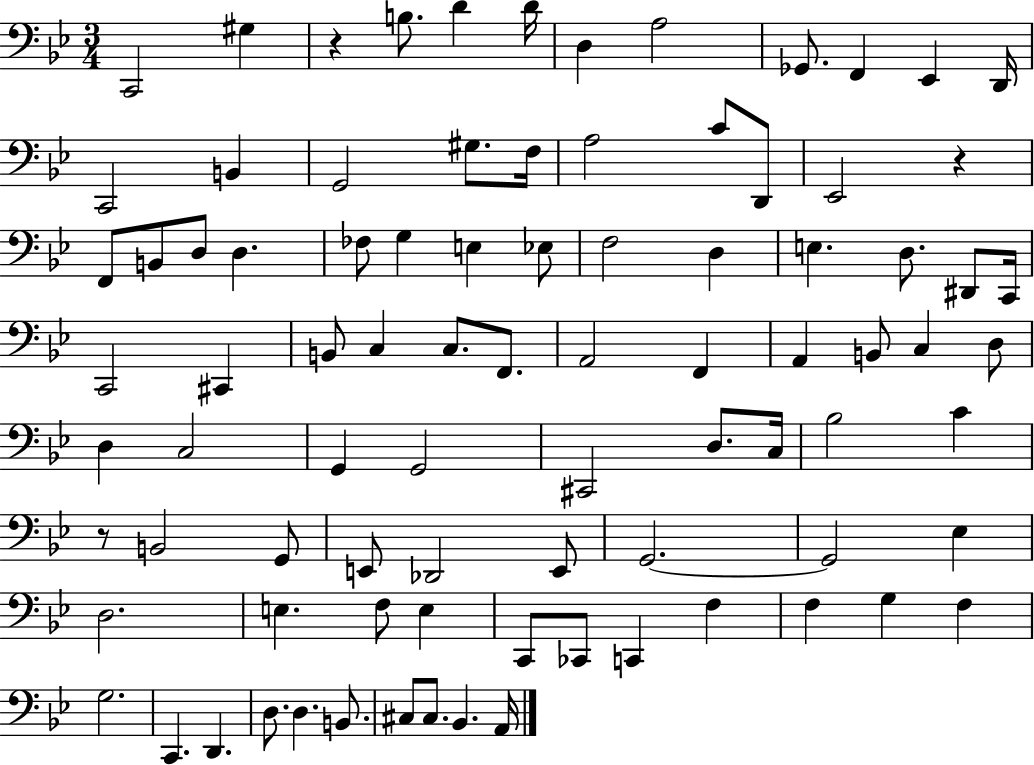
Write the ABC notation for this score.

X:1
T:
M:3/4
L:1/8
K:Bb clef=bass
C,,4 ^G,2 | z2 =B,3/2 D2 D/2 | D,2 A,4 | _G,,3/2 F,,2 E,,2 D,,/2 |
C,,4 =B,,2 | G,,4 ^G,3/2 F,/2 | A,4 C D,, | E,,4 z2 |
F,, =B,, D, D,3 | _F, G,2 =E,2 _E, | F,4 D,2 | =E,3 D,3/2 ^D,, C,,/2 |
C,,4 ^C,,2 | =B,, C,2 C,3/2 F,,3/2 | A,,4 F,,2 | A,,2 =B,, C,2 D, |
D,2 C,4 | G,,2 G,,4 | ^C,,4 D,3/2 =C,/2 | B,4 C2 |
z =B,,4 G,, | =E,, _D,,4 =E,, | G,,6- | G,,4 E,2 |
D,6 | =E,3 F, =E,2 | C,, _C,, =C,,2 F,2 | F,2 G,2 F,2 |
G,6 | C,,3 D,,3 | D,3/2 D,3 =B,,3/2 | ^C, ^C,3/2 B,,3 A,,/2 |]